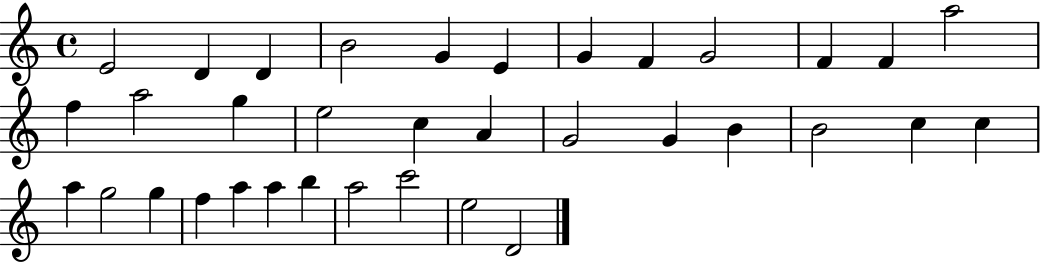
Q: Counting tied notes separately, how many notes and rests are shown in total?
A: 35